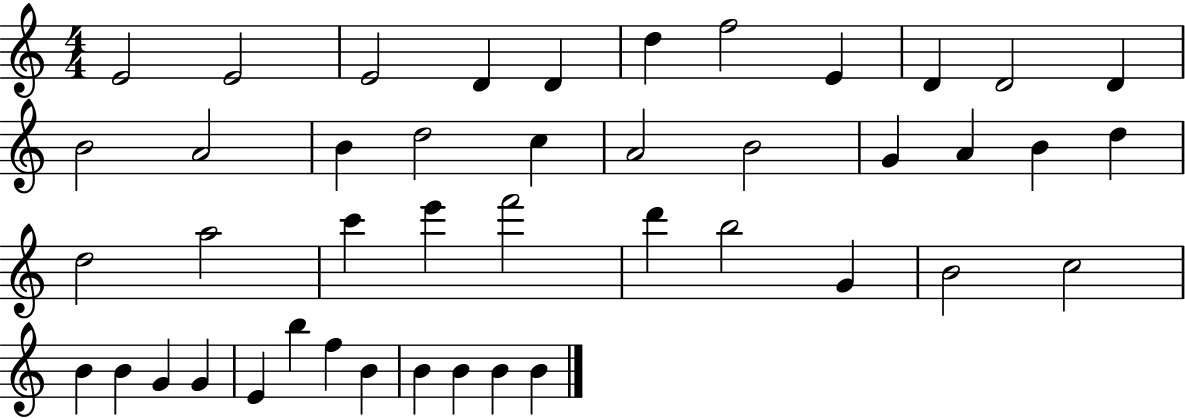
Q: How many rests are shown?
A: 0